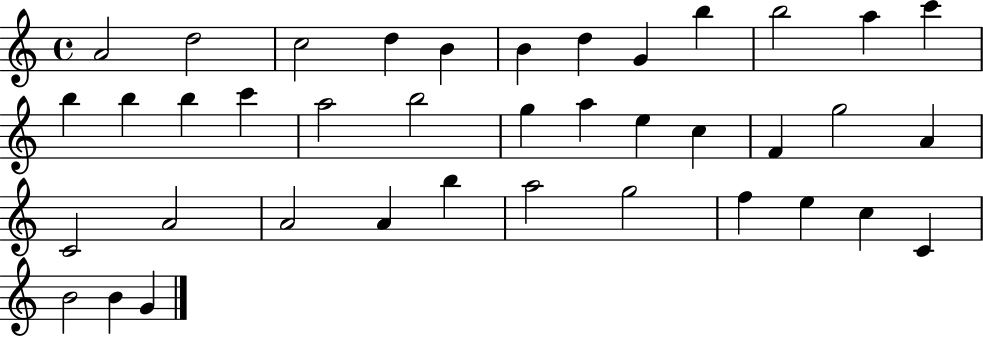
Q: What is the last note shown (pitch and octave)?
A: G4